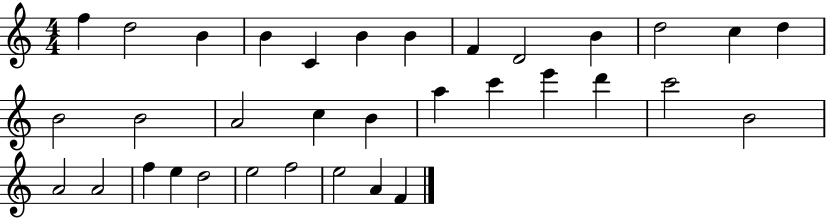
{
  \clef treble
  \numericTimeSignature
  \time 4/4
  \key c \major
  f''4 d''2 b'4 | b'4 c'4 b'4 b'4 | f'4 d'2 b'4 | d''2 c''4 d''4 | \break b'2 b'2 | a'2 c''4 b'4 | a''4 c'''4 e'''4 d'''4 | c'''2 b'2 | \break a'2 a'2 | f''4 e''4 d''2 | e''2 f''2 | e''2 a'4 f'4 | \break \bar "|."
}